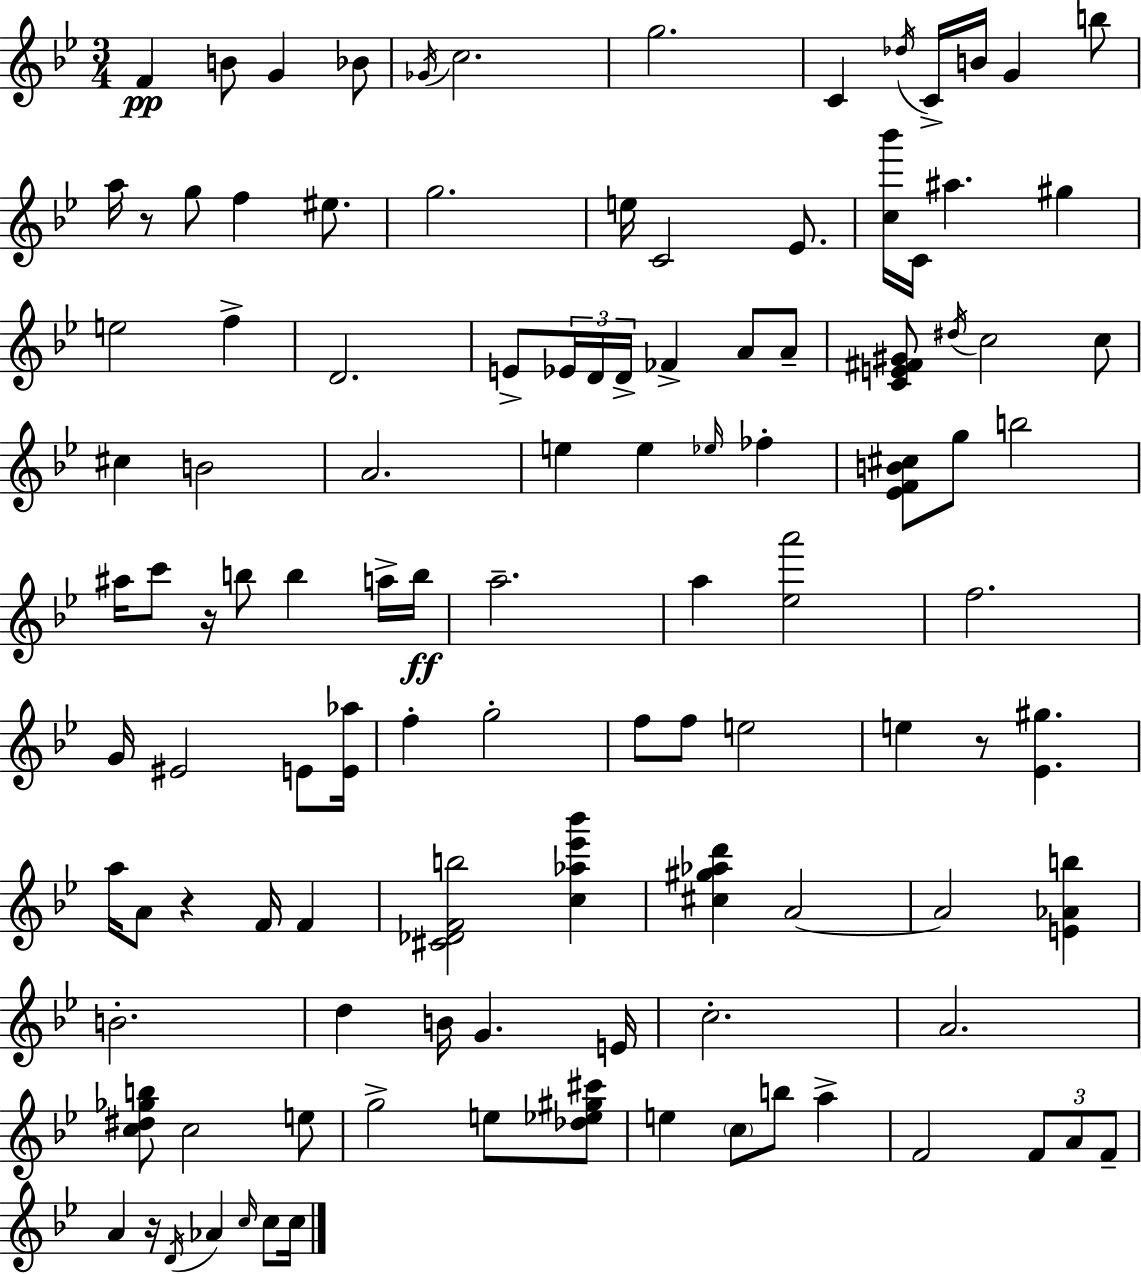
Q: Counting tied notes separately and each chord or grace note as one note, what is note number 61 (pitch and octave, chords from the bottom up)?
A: E#4